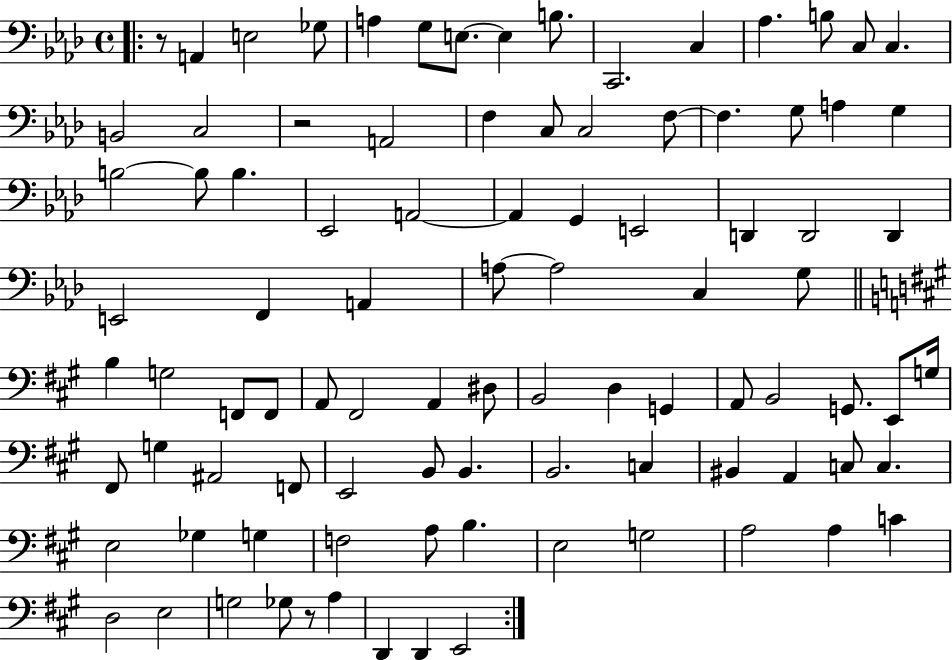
R/e A2/q E3/h Gb3/e A3/q G3/e E3/e. E3/q B3/e. C2/h. C3/q Ab3/q. B3/e C3/e C3/q. B2/h C3/h R/h A2/h F3/q C3/e C3/h F3/e F3/q. G3/e A3/q G3/q B3/h B3/e B3/q. Eb2/h A2/h A2/q G2/q E2/h D2/q D2/h D2/q E2/h F2/q A2/q A3/e A3/h C3/q G3/e B3/q G3/h F2/e F2/e A2/e F#2/h A2/q D#3/e B2/h D3/q G2/q A2/e B2/h G2/e. E2/e G3/s F#2/e G3/q A#2/h F2/e E2/h B2/e B2/q. B2/h. C3/q B#2/q A2/q C3/e C3/q. E3/h Gb3/q G3/q F3/h A3/e B3/q. E3/h G3/h A3/h A3/q C4/q D3/h E3/h G3/h Gb3/e R/e A3/q D2/q D2/q E2/h